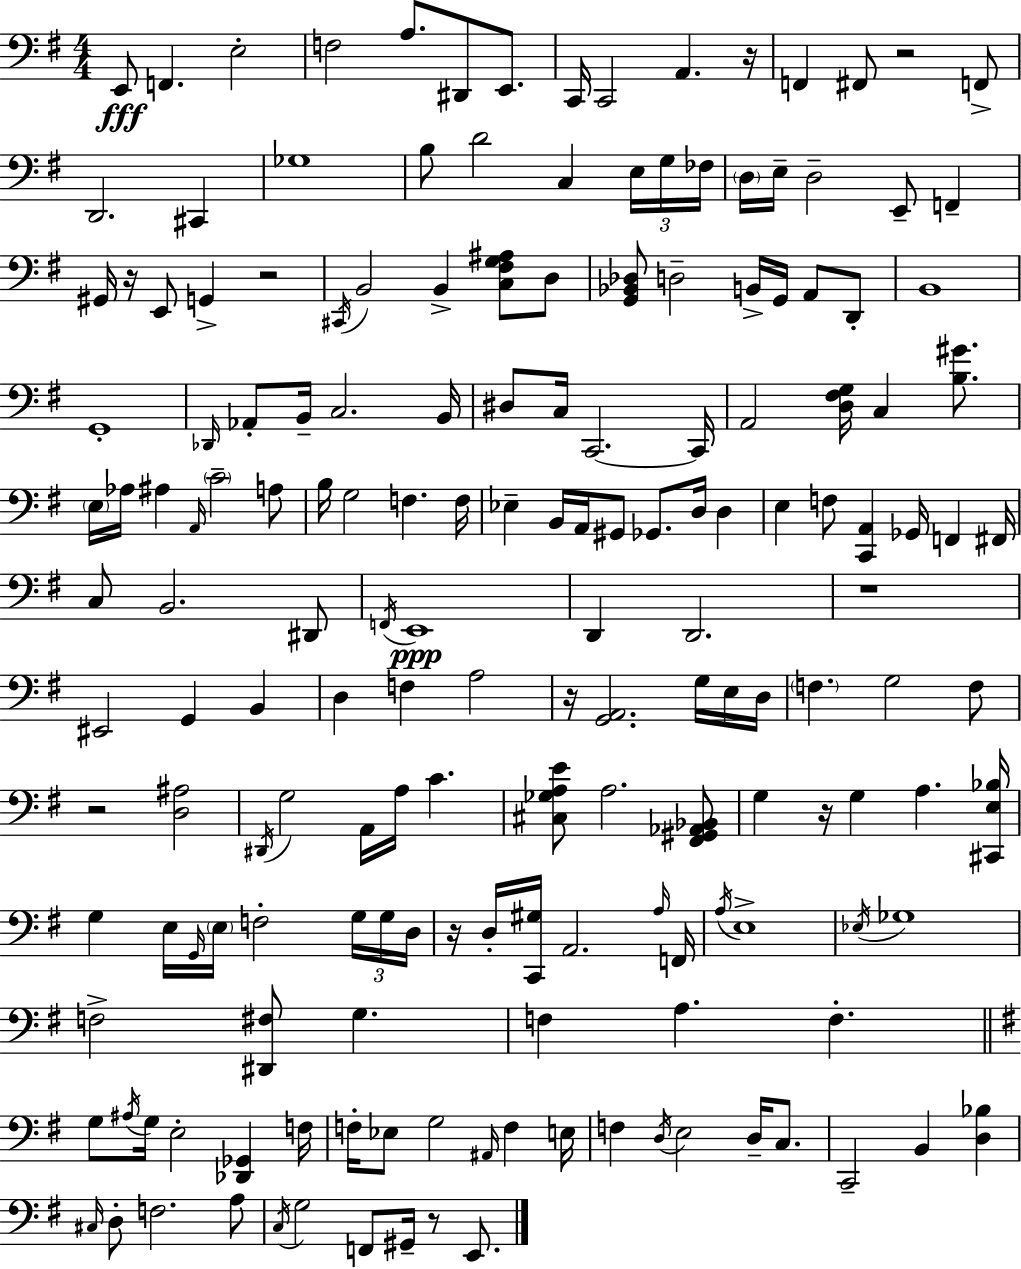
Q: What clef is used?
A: bass